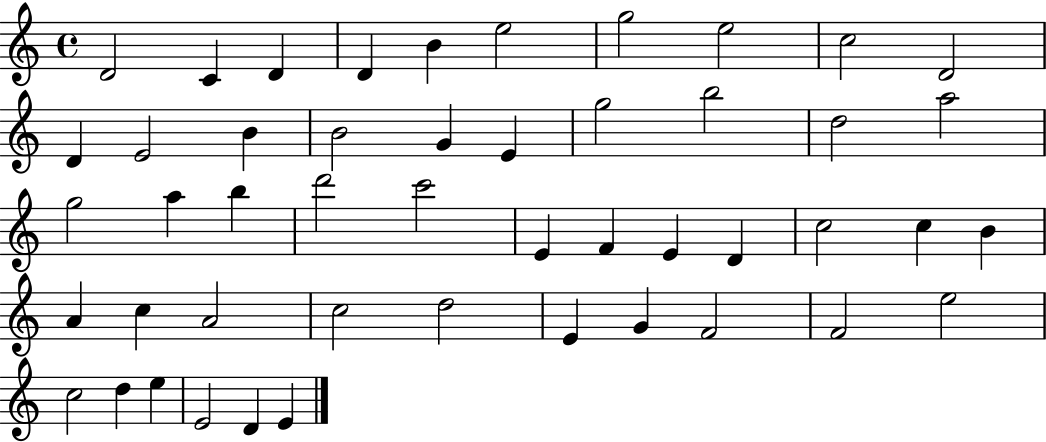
{
  \clef treble
  \time 4/4
  \defaultTimeSignature
  \key c \major
  d'2 c'4 d'4 | d'4 b'4 e''2 | g''2 e''2 | c''2 d'2 | \break d'4 e'2 b'4 | b'2 g'4 e'4 | g''2 b''2 | d''2 a''2 | \break g''2 a''4 b''4 | d'''2 c'''2 | e'4 f'4 e'4 d'4 | c''2 c''4 b'4 | \break a'4 c''4 a'2 | c''2 d''2 | e'4 g'4 f'2 | f'2 e''2 | \break c''2 d''4 e''4 | e'2 d'4 e'4 | \bar "|."
}